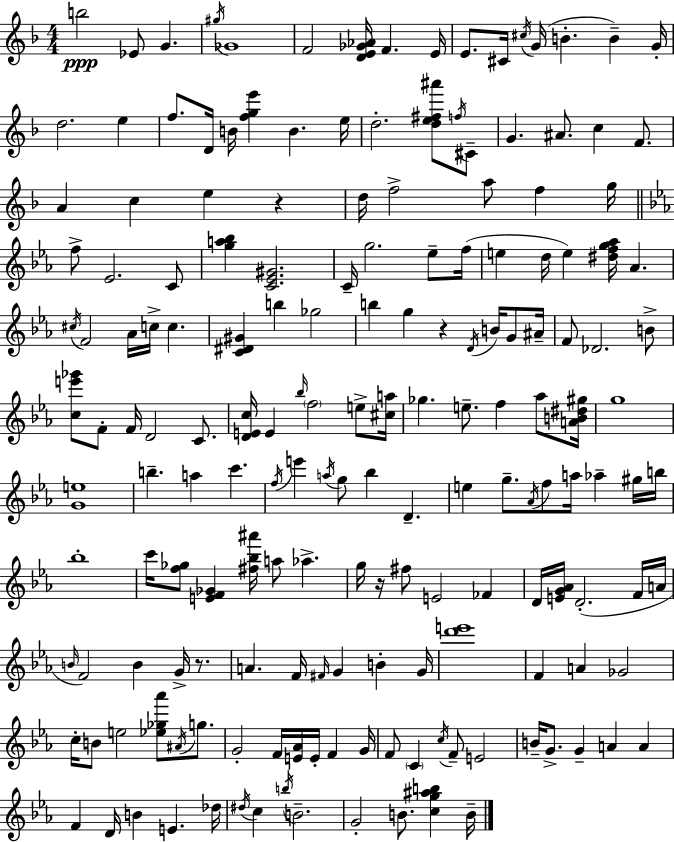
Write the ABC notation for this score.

X:1
T:
M:4/4
L:1/8
K:F
!ppp!=b4 _E G3 | {/^g/2} _G8 | F4 [DE_G_A]/2 F3 E/2 | E3/2 ^C/2 {/^c/2} (G/2 .=B3 !tenuto!=B2) .G/2 |
d6 e2 | f3/2 D/2 =B/2 [fge']2 =B3 e/2 | .d6 [de^f^a'] {/=f/2} !tenuto!^C | G3 ^A3/2 c2 F3/2 |
A2 c2 e2 z2 | d/2 !accent!f4 a f2 g/2 ||
K:Eb
!accent!f E6 C | [g=ab]2 [CE^G]6 | !tenuto!C/2 g6 !tenuto!e (f/2 | =e2 d/2 =e2) [^dfga]/2 A3 |
{/^c/2} F4 A/2 !accent!=c/2 =c3 | [C^D^G]2 =b2 _g4 | =b2 g2 z2 {/D/2} =B/2 G !tenuto!^A/2 | F _D6 !accent!=B |
[c=e'_g'] .F F/2 D4 C3/2 | [D=Ec]/2 =E2 {b/2} f4 !accent!=e [^c=a]/2 | _g3 !tenuto!=e3/2 f2 a [=A=B^d^g]/2 | g8 |
[G=e]8 | !tenuto!=b3 =a2 c'3 | {/f/2} =e'2 {/=a/2} g b2 !tenuto!D3 | =e2 !tenuto!g3/2 {/A/2} f =a/2 !tenuto!_a2 ^g/2 =b/2 |
.b8 | c'/2 [f_g] [=EF_G]2 [^fb^a']/2 =a !accent!_a3 | g/2 z/2 ^f =E4 _F2 | D/2 [=EGA]/2 (.D6 F/2 =A/2 |
{=B/2} F4) =B2 !accent!G/2 z3/2 | =A3 F/2 {^F/2} G2 .=B2 G/2 | [d'=e']8 | F2 =A2 _G4 |
.c/2 =B =e4 [_e_ga'] {/^A/2} =g3/2 | .G4 F/2 [=EA]/2 .=E/2 F2 G/2 | F C2 {/c/2} !tenuto!F =E4 | !tenuto!=B/2 !accent!G3/2 !tenuto!G2 =A2 =A2 |
F2 D/2 =B2 =E3 _d/2 | {/^d/2} c2 {/=b/2} !tenuto!=B6 | .G4 =B3/2 [cg^a=b]2 !tenuto!=B/2 |]